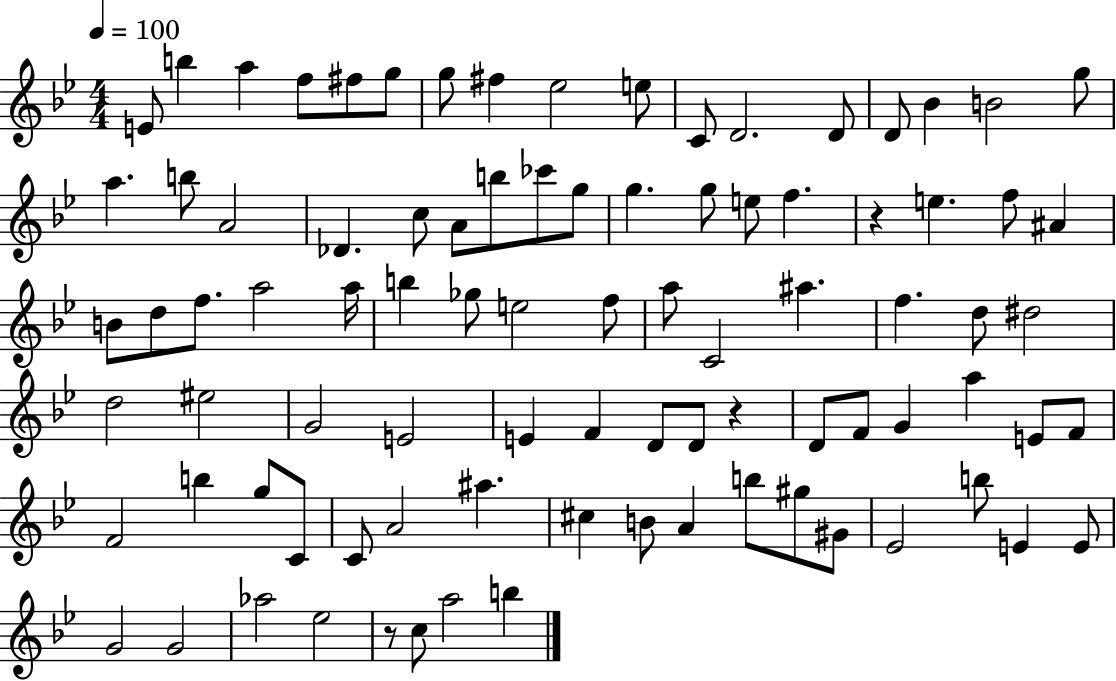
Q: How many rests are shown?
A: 3